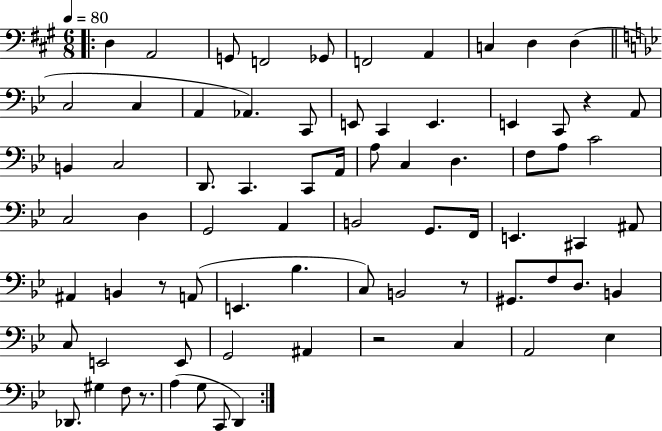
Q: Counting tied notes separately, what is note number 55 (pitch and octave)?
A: C3